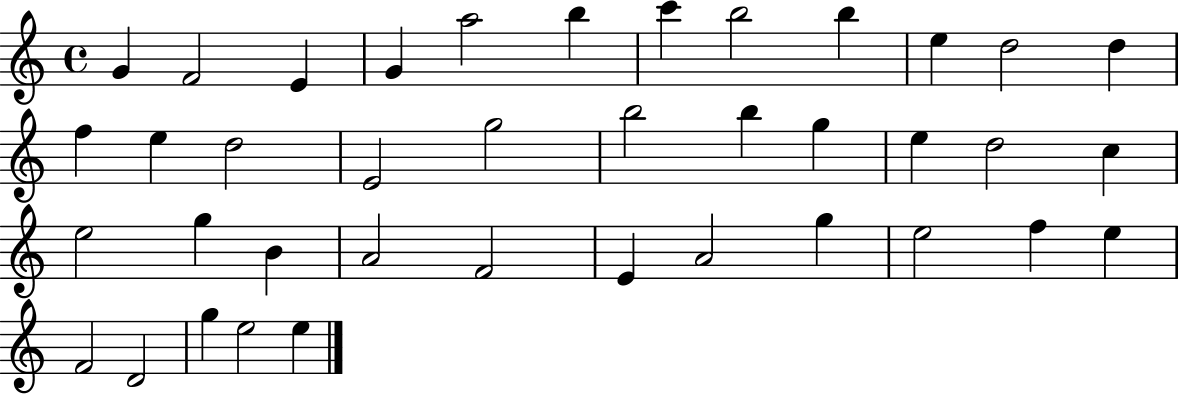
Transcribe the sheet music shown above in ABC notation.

X:1
T:
M:C
L:1/8
K:C
G2 F4 E2 | G2 a4 b2 | c'2 b4 b2 | e2 d4 d2 |
f2 e2 d4 | E4 g4 | b4 b2 g2 | e2 d4 c2 |
e4 g2 B2 | A4 F4 | E2 A4 g2 | e4 f2 e2 |
F4 D4 | g2 e4 e2 |]